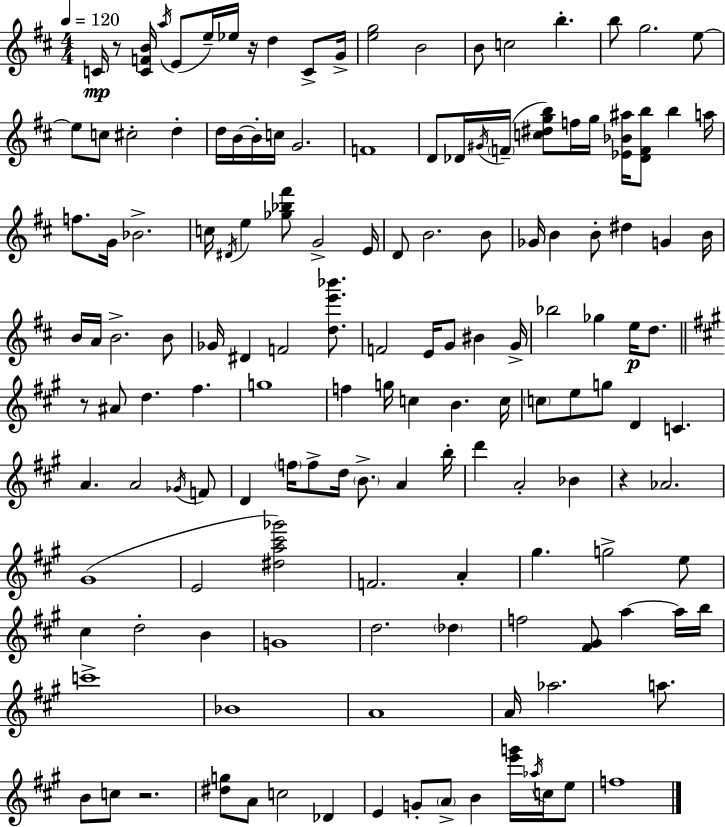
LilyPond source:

{
  \clef treble
  \numericTimeSignature
  \time 4/4
  \key d \major
  \tempo 4 = 120
  c'16\mp r8 <c' f' b'>16 \acciaccatura { a''16 }( e'8 e''16--) ees''16 r16 d''4 c'8-> g'16-> | <e'' g''>2 b'2 | b'8 c''2 b''4.-. | b''8 g''2. e''8~ | \break e''8 c''8 cis''2-. d''4-. | d''16 b'16~ b'16-. c''16 g'2. | f'1 | d'8 des'16 \acciaccatura { gis'16 }( \parenthesize f'16-- <c'' dis'' g'' b''>8) f''16 g''16 <ees' bes' ais''>16 <des' f' b''>8 b''4 a''16 | \break f''8. g'16 bes'2.-> | c''16 \acciaccatura { dis'16 } e''4 <ges'' bes'' fis'''>8 g'2-> e'16 | d'8 b'2. b'8 | ges'16 b'4 b'8-. dis''4 g'4 b'16 | \break b'16 a'16 b'2.-> b'8 | ges'16 dis'4 f'2 <d'' e''' bes'''>8. | f'2 e'16 g'8 bis'4 g'16-> | bes''2 ges''4 e''16\p d''8. | \break \bar "||" \break \key a \major r8 ais'8 d''4. fis''4. | g''1 | f''4 g''16 c''4 b'4. c''16 | \parenthesize c''8 e''8 g''8 d'4 c'4. | \break a'4. a'2 \acciaccatura { ges'16 } f'8 | d'4 \parenthesize f''16 f''8-> d''16 \parenthesize b'8.-> a'4 b''16-. | d'''4 a'2-. bes'4 | r4 aes'2. | \break gis'1( | e'2 <dis'' a'' cis''' ges'''>2) | f'2. a'4-. | gis''4. g''2-> e''8 | \break cis''4 d''2-. b'4 | g'1 | d''2. \parenthesize des''4 | f''2 <fis' gis'>8 a''4~ a''16 b''16 | \break c'''1-> | bes'1 | a'1 | a'16 aes''2. a''8. | \break b'8 c''8 r2. | <dis'' g''>8 a'8 c''2 des'4 | e'4 g'8-. \parenthesize a'8-> b'4 <e''' g'''>16 \acciaccatura { aes''16 } c''16 e''8 | f''1 | \break \bar "|."
}